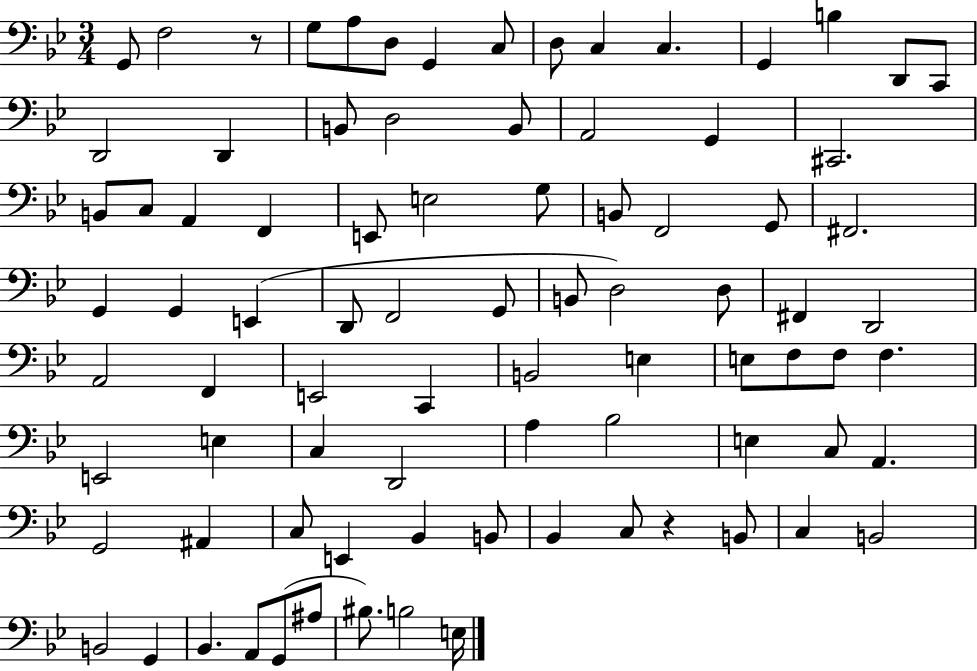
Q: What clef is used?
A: bass